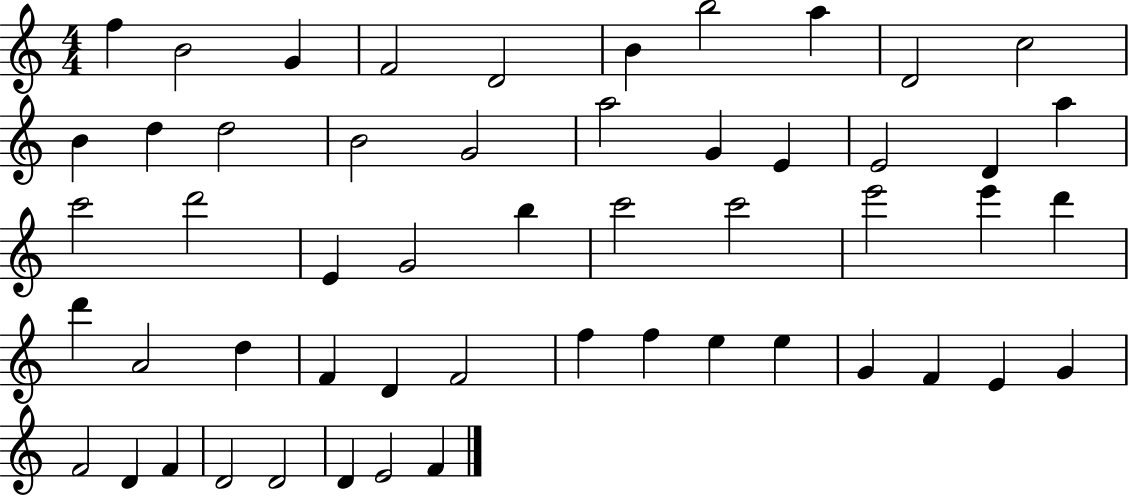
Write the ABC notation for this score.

X:1
T:
M:4/4
L:1/8
K:C
f2 B4 G2 | F4 D4 | B2 b4 a2 | D4 c4 |
B2 d2 d4 | B4 G4 | a4 G2 E2 | E4 D2 a2 |
c'4 d'4 | E2 G4 b2 | c'4 c'4 | e'4 e'2 d'2 |
d'2 A4 d2 | F2 D2 F4 | f2 f2 e2 e2 | G2 F2 E2 G2 |
F4 D2 F2 | D4 D4 | D2 E4 F2 |]